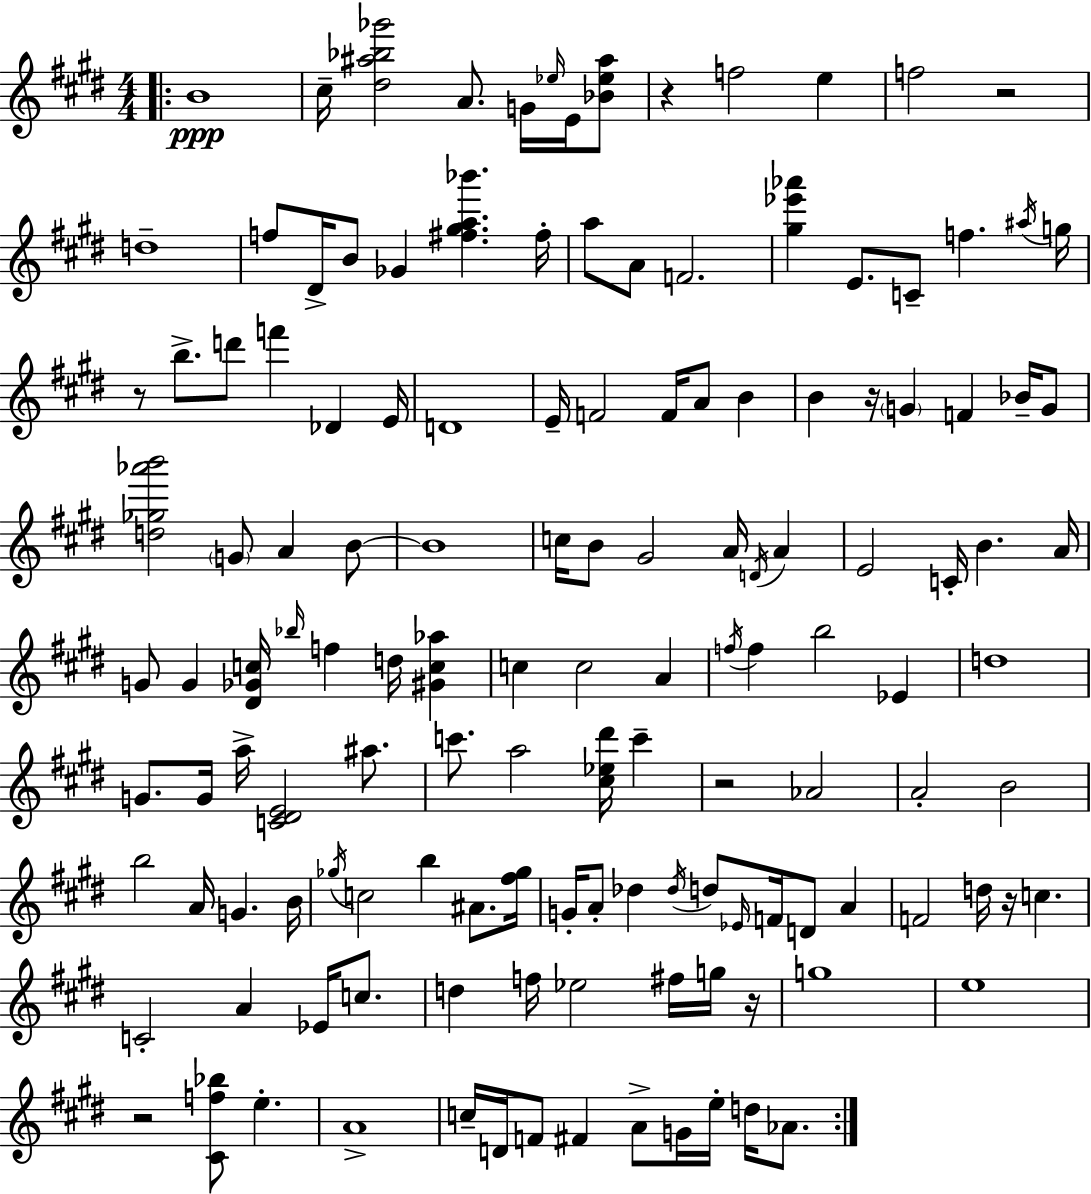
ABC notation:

X:1
T:
M:4/4
L:1/8
K:E
|: !ppp!B8 | !tenuto!c/2 [d^a_b_g']4 =A3/2 =G/2 {_e/2} =E/2 [_B_e^a] | z2 =f4 e2 | =f4 z4 |
!tenuto!=d8 | =f !accent!D/2 B _G2 [^f^ga_b']3 .^f/2 | a A =F6 | [g_e'_a']2 =E3/2 !tenuto!=C =f3 {/^a/2} =g/2 |
z !accent!b3/2 =d' =f'2 _D2 E/2 | =D8 | !tenuto!E/2 =F4 =F/2 A B2 | B2 z/2 =G2 =F2 !tenuto!_B/2 =G |
[=d_g_a'b']4 =G =A2 B- | B8 | =c/2 B G4 A/2 {/=D/2} A2 | E4 .=C/2 B3 A/2 |
=G =G2 [D_G=c]/2 {_b/2} =f2 =d/2 [^G=c_a]2 | =c2 =c4 A2 | {/=f/2} =f2 b4 _E2 | =d8 |
=G3/2 =G/2 !accent!a/2 [=CDE]4 ^a3/2 | =c'3/2 a4 [^c_ed']/2 !tenuto!=c'2 | z4 _A4 | .A4 B4 |
b4 A/2 =G3 B/2 | {/_g/2} =c4 b2 ^A3/2 [f_g]/2 | .=G/2 .A _d2 {/_d/2} =d {_E/2} =F/2 =D A2 | =F4 =d/2 z/2 =c3 |
.=C4 A2 _E/2 =c3/2 | =d2 =f/2 _e4 ^f/2 =g/2 z/2 | =g8 | e8 |
z4 [C=f_b] .e3 | !accent!A8 | !tenuto!=c/2 =D/2 =F ^F2 !accent!A =G/2 .e/2 =d/2 _A3/2 :|